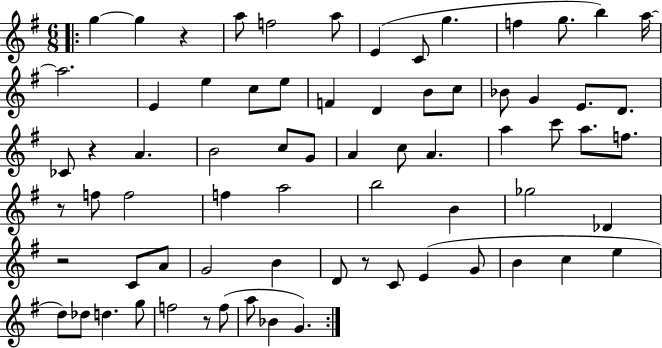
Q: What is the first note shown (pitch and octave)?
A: G5